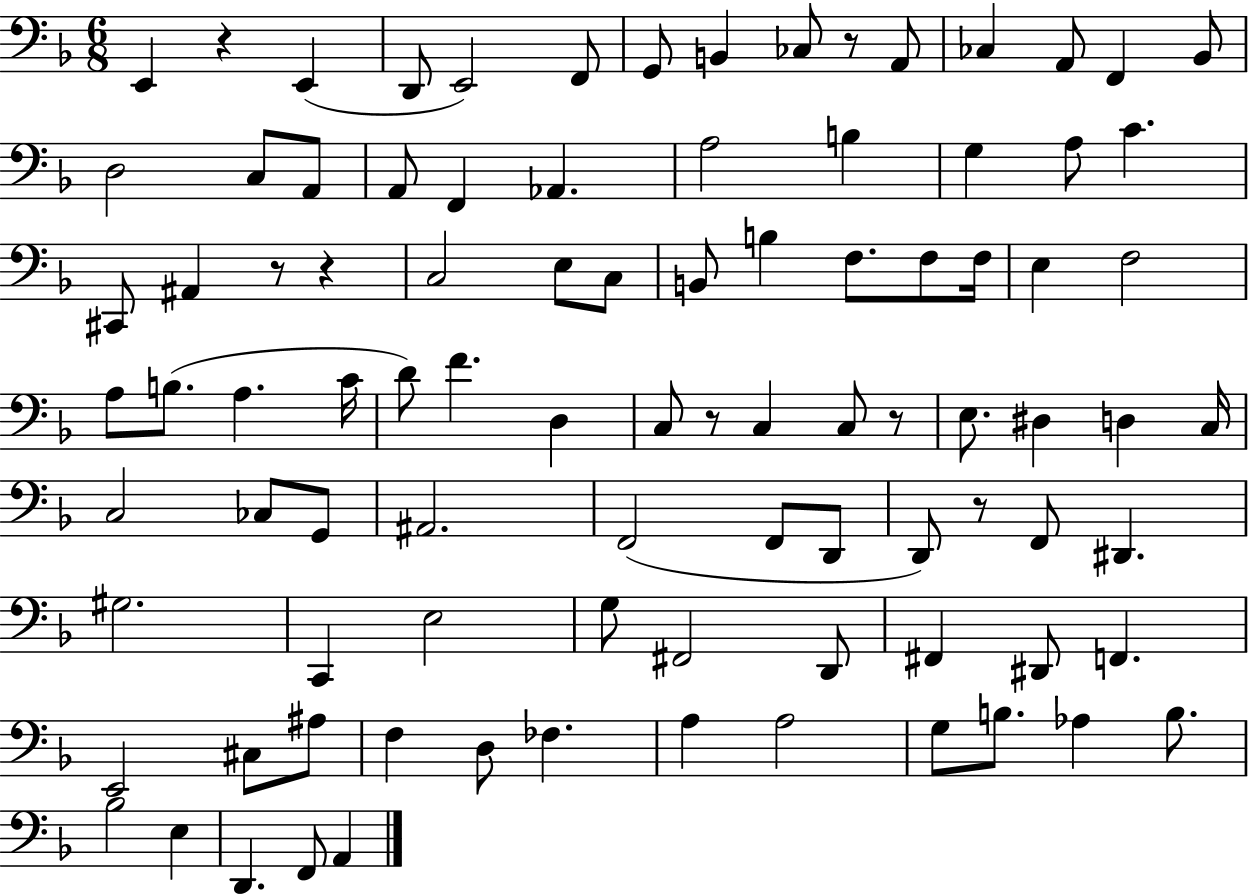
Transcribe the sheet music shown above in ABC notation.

X:1
T:
M:6/8
L:1/8
K:F clef=bass
E,,2 z2 (E,,2 | D,, E,,4) F,, | G,, =B,,2 _C, z A,, | _C,2 A,, F,,2 B,, |
D,4 C, A,, | A,, F,,2 _A,,3 | A,4 =B,2 | G,2 A, C3 |
^C,, ^A,,2 z z2 | C,4 E, C, | =B,, =B,2 F,3/2 F, F,/2 | E,2 F,4 |
A, (=B,3/2 A,3 C/2 | D) F3 D,2 | C, z C,2 C, z | E,3/2 ^D,2 =D,2 C,/2 |
C,4 _C, G,, | ^A,,6 | (F,,4 F,, D,, | D,,) z F,, ^D,,3 |
^G,6 | C,,2 E,4 | G, ^F,,4 D,, | ^F,,2 ^D,, =F,,3 |
E,,4 ^C, ^A, | F,2 D, _F,3 | A,2 A,4 | G, =B,3/2 _A,2 =B,3/2 |
B,4 E,2 | D,,3 F,, A,,2 |]